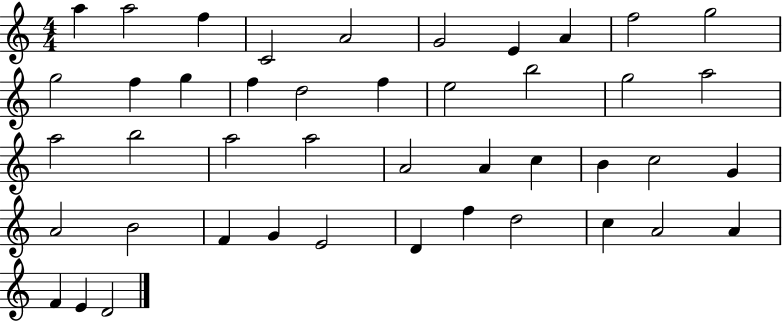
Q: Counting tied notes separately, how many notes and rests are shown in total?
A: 44